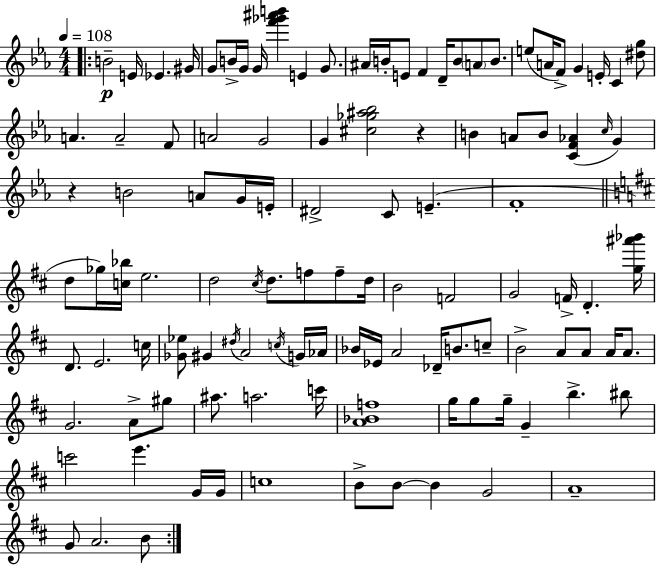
{
  \clef treble
  \numericTimeSignature
  \time 4/4
  \key c \minor
  \tempo 4 = 108
  \repeat volta 2 { \bar ".|:" b'2--\p e'16 ees'4. gis'16 | g'8 b'16-> g'16 g'16 <f''' ges''' ais''' b'''>4 e'4 g'8. | ais'16 b'16-. e'8 f'4 d'16-- b'8 \parenthesize a'8 b'8. | e''8( a'16 f'8->) g'4 e'16-. c'4 <dis'' g''>8 | \break a'4. a'2-- f'8 | a'2 g'2 | g'4 <cis'' ges'' ais'' bes''>2 r4 | b'4 a'8 b'8 <c' f' aes'>4( \grace { c''16 } g'4) | \break r4 b'2 a'8 g'16 e'16-. | dis'2-> c'8 e'4.--( | f'1-. | \bar "||" \break \key d \major d''8 ges''16) <c'' bes''>16 e''2. | d''2 \acciaccatura { cis''16 } d''8. f''8 f''8-- d''16 | b'2 f'2 | g'2 f'16-> d'4.-. <g'' ais''' bes'''>16 | \break d'8. e'2. c''16 | <ges' ees''>8 gis'4 \acciaccatura { dis''16 } a'2 \acciaccatura { c''16 } g'16 aes'16 | bes'16 ees'16 a'2 des'16-- b'8. c''8-- | b'2-> a'8 a'8 a'16 a'8. | \break g'2. a'8-> gis''8 | ais''8. a''2. c'''16 | <a' bes' f''>1 | g''16 g''8 g''16-- g'4-- b''4.-> bis''8 | \break c'''2 e'''4. g'16 g'16 | c''1 | b'8-> b'8~ b'4 g'2 | a'1-- | \break g'8 a'2. b'8 | }
}